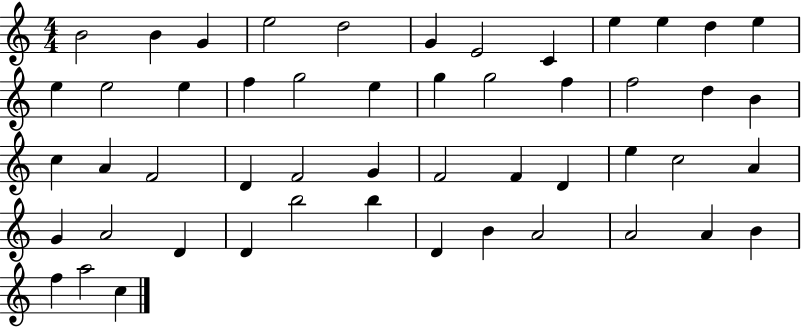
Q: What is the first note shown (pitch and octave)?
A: B4